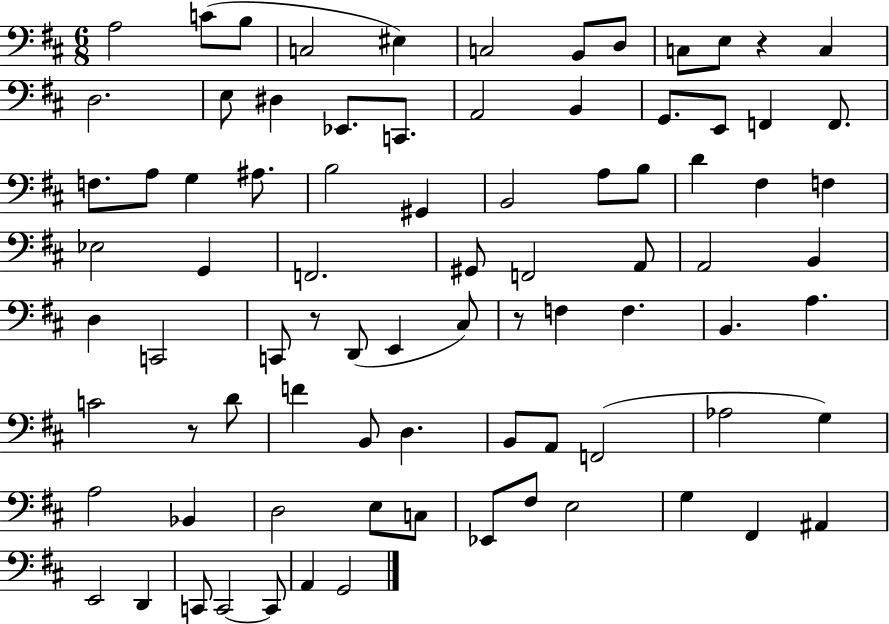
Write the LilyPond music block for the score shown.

{
  \clef bass
  \numericTimeSignature
  \time 6/8
  \key d \major
  a2 c'8( b8 | c2 eis4) | c2 b,8 d8 | c8 e8 r4 c4 | \break d2. | e8 dis4 ees,8. c,8. | a,2 b,4 | g,8. e,8 f,4 f,8. | \break f8. a8 g4 ais8. | b2 gis,4 | b,2 a8 b8 | d'4 fis4 f4 | \break ees2 g,4 | f,2. | gis,8 f,2 a,8 | a,2 b,4 | \break d4 c,2 | c,8 r8 d,8( e,4 cis8) | r8 f4 f4. | b,4. a4. | \break c'2 r8 d'8 | f'4 b,8 d4. | b,8 a,8 f,2( | aes2 g4) | \break a2 bes,4 | d2 e8 c8 | ees,8 fis8 e2 | g4 fis,4 ais,4 | \break e,2 d,4 | c,8 c,2~ c,8 | a,4 g,2 | \bar "|."
}